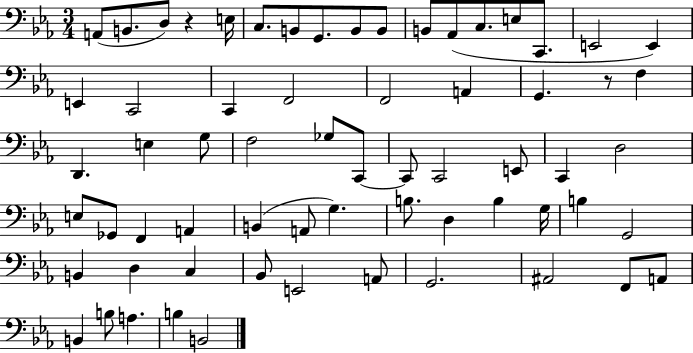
X:1
T:
M:3/4
L:1/8
K:Eb clef=bass
(=A,, =B,,3/2 D,) z2 =E,/2 | C,3/2 =B,, G,,3/2 =B,, =B,, | =B,, (A,, C,3/2 =E, C,,3/2 | =E,,4 =E,,2) |
=E,,2 C,,4 | C,,2 F,,4 | F,,4 =A,,2 | G,,3 z F,2 |
D,,3 =E,2 G, | F,4 _G, C,,- | C,, C,,4 =E,, | C,,2 D,4 |
=E, _G,, F,,2 =A,,2 | (=B,,2 =A,, G,3) | =B,3/2 D,2 =B,2 G,/2 | =B,2 G,,4 |
=B,,2 D,2 C,2 | B,, =E,,4 =A,, | G,,6 | ^A,,4 F,, =A,, |
=B,,2 =B, =A,3 | =B,2 =B,,4 |]